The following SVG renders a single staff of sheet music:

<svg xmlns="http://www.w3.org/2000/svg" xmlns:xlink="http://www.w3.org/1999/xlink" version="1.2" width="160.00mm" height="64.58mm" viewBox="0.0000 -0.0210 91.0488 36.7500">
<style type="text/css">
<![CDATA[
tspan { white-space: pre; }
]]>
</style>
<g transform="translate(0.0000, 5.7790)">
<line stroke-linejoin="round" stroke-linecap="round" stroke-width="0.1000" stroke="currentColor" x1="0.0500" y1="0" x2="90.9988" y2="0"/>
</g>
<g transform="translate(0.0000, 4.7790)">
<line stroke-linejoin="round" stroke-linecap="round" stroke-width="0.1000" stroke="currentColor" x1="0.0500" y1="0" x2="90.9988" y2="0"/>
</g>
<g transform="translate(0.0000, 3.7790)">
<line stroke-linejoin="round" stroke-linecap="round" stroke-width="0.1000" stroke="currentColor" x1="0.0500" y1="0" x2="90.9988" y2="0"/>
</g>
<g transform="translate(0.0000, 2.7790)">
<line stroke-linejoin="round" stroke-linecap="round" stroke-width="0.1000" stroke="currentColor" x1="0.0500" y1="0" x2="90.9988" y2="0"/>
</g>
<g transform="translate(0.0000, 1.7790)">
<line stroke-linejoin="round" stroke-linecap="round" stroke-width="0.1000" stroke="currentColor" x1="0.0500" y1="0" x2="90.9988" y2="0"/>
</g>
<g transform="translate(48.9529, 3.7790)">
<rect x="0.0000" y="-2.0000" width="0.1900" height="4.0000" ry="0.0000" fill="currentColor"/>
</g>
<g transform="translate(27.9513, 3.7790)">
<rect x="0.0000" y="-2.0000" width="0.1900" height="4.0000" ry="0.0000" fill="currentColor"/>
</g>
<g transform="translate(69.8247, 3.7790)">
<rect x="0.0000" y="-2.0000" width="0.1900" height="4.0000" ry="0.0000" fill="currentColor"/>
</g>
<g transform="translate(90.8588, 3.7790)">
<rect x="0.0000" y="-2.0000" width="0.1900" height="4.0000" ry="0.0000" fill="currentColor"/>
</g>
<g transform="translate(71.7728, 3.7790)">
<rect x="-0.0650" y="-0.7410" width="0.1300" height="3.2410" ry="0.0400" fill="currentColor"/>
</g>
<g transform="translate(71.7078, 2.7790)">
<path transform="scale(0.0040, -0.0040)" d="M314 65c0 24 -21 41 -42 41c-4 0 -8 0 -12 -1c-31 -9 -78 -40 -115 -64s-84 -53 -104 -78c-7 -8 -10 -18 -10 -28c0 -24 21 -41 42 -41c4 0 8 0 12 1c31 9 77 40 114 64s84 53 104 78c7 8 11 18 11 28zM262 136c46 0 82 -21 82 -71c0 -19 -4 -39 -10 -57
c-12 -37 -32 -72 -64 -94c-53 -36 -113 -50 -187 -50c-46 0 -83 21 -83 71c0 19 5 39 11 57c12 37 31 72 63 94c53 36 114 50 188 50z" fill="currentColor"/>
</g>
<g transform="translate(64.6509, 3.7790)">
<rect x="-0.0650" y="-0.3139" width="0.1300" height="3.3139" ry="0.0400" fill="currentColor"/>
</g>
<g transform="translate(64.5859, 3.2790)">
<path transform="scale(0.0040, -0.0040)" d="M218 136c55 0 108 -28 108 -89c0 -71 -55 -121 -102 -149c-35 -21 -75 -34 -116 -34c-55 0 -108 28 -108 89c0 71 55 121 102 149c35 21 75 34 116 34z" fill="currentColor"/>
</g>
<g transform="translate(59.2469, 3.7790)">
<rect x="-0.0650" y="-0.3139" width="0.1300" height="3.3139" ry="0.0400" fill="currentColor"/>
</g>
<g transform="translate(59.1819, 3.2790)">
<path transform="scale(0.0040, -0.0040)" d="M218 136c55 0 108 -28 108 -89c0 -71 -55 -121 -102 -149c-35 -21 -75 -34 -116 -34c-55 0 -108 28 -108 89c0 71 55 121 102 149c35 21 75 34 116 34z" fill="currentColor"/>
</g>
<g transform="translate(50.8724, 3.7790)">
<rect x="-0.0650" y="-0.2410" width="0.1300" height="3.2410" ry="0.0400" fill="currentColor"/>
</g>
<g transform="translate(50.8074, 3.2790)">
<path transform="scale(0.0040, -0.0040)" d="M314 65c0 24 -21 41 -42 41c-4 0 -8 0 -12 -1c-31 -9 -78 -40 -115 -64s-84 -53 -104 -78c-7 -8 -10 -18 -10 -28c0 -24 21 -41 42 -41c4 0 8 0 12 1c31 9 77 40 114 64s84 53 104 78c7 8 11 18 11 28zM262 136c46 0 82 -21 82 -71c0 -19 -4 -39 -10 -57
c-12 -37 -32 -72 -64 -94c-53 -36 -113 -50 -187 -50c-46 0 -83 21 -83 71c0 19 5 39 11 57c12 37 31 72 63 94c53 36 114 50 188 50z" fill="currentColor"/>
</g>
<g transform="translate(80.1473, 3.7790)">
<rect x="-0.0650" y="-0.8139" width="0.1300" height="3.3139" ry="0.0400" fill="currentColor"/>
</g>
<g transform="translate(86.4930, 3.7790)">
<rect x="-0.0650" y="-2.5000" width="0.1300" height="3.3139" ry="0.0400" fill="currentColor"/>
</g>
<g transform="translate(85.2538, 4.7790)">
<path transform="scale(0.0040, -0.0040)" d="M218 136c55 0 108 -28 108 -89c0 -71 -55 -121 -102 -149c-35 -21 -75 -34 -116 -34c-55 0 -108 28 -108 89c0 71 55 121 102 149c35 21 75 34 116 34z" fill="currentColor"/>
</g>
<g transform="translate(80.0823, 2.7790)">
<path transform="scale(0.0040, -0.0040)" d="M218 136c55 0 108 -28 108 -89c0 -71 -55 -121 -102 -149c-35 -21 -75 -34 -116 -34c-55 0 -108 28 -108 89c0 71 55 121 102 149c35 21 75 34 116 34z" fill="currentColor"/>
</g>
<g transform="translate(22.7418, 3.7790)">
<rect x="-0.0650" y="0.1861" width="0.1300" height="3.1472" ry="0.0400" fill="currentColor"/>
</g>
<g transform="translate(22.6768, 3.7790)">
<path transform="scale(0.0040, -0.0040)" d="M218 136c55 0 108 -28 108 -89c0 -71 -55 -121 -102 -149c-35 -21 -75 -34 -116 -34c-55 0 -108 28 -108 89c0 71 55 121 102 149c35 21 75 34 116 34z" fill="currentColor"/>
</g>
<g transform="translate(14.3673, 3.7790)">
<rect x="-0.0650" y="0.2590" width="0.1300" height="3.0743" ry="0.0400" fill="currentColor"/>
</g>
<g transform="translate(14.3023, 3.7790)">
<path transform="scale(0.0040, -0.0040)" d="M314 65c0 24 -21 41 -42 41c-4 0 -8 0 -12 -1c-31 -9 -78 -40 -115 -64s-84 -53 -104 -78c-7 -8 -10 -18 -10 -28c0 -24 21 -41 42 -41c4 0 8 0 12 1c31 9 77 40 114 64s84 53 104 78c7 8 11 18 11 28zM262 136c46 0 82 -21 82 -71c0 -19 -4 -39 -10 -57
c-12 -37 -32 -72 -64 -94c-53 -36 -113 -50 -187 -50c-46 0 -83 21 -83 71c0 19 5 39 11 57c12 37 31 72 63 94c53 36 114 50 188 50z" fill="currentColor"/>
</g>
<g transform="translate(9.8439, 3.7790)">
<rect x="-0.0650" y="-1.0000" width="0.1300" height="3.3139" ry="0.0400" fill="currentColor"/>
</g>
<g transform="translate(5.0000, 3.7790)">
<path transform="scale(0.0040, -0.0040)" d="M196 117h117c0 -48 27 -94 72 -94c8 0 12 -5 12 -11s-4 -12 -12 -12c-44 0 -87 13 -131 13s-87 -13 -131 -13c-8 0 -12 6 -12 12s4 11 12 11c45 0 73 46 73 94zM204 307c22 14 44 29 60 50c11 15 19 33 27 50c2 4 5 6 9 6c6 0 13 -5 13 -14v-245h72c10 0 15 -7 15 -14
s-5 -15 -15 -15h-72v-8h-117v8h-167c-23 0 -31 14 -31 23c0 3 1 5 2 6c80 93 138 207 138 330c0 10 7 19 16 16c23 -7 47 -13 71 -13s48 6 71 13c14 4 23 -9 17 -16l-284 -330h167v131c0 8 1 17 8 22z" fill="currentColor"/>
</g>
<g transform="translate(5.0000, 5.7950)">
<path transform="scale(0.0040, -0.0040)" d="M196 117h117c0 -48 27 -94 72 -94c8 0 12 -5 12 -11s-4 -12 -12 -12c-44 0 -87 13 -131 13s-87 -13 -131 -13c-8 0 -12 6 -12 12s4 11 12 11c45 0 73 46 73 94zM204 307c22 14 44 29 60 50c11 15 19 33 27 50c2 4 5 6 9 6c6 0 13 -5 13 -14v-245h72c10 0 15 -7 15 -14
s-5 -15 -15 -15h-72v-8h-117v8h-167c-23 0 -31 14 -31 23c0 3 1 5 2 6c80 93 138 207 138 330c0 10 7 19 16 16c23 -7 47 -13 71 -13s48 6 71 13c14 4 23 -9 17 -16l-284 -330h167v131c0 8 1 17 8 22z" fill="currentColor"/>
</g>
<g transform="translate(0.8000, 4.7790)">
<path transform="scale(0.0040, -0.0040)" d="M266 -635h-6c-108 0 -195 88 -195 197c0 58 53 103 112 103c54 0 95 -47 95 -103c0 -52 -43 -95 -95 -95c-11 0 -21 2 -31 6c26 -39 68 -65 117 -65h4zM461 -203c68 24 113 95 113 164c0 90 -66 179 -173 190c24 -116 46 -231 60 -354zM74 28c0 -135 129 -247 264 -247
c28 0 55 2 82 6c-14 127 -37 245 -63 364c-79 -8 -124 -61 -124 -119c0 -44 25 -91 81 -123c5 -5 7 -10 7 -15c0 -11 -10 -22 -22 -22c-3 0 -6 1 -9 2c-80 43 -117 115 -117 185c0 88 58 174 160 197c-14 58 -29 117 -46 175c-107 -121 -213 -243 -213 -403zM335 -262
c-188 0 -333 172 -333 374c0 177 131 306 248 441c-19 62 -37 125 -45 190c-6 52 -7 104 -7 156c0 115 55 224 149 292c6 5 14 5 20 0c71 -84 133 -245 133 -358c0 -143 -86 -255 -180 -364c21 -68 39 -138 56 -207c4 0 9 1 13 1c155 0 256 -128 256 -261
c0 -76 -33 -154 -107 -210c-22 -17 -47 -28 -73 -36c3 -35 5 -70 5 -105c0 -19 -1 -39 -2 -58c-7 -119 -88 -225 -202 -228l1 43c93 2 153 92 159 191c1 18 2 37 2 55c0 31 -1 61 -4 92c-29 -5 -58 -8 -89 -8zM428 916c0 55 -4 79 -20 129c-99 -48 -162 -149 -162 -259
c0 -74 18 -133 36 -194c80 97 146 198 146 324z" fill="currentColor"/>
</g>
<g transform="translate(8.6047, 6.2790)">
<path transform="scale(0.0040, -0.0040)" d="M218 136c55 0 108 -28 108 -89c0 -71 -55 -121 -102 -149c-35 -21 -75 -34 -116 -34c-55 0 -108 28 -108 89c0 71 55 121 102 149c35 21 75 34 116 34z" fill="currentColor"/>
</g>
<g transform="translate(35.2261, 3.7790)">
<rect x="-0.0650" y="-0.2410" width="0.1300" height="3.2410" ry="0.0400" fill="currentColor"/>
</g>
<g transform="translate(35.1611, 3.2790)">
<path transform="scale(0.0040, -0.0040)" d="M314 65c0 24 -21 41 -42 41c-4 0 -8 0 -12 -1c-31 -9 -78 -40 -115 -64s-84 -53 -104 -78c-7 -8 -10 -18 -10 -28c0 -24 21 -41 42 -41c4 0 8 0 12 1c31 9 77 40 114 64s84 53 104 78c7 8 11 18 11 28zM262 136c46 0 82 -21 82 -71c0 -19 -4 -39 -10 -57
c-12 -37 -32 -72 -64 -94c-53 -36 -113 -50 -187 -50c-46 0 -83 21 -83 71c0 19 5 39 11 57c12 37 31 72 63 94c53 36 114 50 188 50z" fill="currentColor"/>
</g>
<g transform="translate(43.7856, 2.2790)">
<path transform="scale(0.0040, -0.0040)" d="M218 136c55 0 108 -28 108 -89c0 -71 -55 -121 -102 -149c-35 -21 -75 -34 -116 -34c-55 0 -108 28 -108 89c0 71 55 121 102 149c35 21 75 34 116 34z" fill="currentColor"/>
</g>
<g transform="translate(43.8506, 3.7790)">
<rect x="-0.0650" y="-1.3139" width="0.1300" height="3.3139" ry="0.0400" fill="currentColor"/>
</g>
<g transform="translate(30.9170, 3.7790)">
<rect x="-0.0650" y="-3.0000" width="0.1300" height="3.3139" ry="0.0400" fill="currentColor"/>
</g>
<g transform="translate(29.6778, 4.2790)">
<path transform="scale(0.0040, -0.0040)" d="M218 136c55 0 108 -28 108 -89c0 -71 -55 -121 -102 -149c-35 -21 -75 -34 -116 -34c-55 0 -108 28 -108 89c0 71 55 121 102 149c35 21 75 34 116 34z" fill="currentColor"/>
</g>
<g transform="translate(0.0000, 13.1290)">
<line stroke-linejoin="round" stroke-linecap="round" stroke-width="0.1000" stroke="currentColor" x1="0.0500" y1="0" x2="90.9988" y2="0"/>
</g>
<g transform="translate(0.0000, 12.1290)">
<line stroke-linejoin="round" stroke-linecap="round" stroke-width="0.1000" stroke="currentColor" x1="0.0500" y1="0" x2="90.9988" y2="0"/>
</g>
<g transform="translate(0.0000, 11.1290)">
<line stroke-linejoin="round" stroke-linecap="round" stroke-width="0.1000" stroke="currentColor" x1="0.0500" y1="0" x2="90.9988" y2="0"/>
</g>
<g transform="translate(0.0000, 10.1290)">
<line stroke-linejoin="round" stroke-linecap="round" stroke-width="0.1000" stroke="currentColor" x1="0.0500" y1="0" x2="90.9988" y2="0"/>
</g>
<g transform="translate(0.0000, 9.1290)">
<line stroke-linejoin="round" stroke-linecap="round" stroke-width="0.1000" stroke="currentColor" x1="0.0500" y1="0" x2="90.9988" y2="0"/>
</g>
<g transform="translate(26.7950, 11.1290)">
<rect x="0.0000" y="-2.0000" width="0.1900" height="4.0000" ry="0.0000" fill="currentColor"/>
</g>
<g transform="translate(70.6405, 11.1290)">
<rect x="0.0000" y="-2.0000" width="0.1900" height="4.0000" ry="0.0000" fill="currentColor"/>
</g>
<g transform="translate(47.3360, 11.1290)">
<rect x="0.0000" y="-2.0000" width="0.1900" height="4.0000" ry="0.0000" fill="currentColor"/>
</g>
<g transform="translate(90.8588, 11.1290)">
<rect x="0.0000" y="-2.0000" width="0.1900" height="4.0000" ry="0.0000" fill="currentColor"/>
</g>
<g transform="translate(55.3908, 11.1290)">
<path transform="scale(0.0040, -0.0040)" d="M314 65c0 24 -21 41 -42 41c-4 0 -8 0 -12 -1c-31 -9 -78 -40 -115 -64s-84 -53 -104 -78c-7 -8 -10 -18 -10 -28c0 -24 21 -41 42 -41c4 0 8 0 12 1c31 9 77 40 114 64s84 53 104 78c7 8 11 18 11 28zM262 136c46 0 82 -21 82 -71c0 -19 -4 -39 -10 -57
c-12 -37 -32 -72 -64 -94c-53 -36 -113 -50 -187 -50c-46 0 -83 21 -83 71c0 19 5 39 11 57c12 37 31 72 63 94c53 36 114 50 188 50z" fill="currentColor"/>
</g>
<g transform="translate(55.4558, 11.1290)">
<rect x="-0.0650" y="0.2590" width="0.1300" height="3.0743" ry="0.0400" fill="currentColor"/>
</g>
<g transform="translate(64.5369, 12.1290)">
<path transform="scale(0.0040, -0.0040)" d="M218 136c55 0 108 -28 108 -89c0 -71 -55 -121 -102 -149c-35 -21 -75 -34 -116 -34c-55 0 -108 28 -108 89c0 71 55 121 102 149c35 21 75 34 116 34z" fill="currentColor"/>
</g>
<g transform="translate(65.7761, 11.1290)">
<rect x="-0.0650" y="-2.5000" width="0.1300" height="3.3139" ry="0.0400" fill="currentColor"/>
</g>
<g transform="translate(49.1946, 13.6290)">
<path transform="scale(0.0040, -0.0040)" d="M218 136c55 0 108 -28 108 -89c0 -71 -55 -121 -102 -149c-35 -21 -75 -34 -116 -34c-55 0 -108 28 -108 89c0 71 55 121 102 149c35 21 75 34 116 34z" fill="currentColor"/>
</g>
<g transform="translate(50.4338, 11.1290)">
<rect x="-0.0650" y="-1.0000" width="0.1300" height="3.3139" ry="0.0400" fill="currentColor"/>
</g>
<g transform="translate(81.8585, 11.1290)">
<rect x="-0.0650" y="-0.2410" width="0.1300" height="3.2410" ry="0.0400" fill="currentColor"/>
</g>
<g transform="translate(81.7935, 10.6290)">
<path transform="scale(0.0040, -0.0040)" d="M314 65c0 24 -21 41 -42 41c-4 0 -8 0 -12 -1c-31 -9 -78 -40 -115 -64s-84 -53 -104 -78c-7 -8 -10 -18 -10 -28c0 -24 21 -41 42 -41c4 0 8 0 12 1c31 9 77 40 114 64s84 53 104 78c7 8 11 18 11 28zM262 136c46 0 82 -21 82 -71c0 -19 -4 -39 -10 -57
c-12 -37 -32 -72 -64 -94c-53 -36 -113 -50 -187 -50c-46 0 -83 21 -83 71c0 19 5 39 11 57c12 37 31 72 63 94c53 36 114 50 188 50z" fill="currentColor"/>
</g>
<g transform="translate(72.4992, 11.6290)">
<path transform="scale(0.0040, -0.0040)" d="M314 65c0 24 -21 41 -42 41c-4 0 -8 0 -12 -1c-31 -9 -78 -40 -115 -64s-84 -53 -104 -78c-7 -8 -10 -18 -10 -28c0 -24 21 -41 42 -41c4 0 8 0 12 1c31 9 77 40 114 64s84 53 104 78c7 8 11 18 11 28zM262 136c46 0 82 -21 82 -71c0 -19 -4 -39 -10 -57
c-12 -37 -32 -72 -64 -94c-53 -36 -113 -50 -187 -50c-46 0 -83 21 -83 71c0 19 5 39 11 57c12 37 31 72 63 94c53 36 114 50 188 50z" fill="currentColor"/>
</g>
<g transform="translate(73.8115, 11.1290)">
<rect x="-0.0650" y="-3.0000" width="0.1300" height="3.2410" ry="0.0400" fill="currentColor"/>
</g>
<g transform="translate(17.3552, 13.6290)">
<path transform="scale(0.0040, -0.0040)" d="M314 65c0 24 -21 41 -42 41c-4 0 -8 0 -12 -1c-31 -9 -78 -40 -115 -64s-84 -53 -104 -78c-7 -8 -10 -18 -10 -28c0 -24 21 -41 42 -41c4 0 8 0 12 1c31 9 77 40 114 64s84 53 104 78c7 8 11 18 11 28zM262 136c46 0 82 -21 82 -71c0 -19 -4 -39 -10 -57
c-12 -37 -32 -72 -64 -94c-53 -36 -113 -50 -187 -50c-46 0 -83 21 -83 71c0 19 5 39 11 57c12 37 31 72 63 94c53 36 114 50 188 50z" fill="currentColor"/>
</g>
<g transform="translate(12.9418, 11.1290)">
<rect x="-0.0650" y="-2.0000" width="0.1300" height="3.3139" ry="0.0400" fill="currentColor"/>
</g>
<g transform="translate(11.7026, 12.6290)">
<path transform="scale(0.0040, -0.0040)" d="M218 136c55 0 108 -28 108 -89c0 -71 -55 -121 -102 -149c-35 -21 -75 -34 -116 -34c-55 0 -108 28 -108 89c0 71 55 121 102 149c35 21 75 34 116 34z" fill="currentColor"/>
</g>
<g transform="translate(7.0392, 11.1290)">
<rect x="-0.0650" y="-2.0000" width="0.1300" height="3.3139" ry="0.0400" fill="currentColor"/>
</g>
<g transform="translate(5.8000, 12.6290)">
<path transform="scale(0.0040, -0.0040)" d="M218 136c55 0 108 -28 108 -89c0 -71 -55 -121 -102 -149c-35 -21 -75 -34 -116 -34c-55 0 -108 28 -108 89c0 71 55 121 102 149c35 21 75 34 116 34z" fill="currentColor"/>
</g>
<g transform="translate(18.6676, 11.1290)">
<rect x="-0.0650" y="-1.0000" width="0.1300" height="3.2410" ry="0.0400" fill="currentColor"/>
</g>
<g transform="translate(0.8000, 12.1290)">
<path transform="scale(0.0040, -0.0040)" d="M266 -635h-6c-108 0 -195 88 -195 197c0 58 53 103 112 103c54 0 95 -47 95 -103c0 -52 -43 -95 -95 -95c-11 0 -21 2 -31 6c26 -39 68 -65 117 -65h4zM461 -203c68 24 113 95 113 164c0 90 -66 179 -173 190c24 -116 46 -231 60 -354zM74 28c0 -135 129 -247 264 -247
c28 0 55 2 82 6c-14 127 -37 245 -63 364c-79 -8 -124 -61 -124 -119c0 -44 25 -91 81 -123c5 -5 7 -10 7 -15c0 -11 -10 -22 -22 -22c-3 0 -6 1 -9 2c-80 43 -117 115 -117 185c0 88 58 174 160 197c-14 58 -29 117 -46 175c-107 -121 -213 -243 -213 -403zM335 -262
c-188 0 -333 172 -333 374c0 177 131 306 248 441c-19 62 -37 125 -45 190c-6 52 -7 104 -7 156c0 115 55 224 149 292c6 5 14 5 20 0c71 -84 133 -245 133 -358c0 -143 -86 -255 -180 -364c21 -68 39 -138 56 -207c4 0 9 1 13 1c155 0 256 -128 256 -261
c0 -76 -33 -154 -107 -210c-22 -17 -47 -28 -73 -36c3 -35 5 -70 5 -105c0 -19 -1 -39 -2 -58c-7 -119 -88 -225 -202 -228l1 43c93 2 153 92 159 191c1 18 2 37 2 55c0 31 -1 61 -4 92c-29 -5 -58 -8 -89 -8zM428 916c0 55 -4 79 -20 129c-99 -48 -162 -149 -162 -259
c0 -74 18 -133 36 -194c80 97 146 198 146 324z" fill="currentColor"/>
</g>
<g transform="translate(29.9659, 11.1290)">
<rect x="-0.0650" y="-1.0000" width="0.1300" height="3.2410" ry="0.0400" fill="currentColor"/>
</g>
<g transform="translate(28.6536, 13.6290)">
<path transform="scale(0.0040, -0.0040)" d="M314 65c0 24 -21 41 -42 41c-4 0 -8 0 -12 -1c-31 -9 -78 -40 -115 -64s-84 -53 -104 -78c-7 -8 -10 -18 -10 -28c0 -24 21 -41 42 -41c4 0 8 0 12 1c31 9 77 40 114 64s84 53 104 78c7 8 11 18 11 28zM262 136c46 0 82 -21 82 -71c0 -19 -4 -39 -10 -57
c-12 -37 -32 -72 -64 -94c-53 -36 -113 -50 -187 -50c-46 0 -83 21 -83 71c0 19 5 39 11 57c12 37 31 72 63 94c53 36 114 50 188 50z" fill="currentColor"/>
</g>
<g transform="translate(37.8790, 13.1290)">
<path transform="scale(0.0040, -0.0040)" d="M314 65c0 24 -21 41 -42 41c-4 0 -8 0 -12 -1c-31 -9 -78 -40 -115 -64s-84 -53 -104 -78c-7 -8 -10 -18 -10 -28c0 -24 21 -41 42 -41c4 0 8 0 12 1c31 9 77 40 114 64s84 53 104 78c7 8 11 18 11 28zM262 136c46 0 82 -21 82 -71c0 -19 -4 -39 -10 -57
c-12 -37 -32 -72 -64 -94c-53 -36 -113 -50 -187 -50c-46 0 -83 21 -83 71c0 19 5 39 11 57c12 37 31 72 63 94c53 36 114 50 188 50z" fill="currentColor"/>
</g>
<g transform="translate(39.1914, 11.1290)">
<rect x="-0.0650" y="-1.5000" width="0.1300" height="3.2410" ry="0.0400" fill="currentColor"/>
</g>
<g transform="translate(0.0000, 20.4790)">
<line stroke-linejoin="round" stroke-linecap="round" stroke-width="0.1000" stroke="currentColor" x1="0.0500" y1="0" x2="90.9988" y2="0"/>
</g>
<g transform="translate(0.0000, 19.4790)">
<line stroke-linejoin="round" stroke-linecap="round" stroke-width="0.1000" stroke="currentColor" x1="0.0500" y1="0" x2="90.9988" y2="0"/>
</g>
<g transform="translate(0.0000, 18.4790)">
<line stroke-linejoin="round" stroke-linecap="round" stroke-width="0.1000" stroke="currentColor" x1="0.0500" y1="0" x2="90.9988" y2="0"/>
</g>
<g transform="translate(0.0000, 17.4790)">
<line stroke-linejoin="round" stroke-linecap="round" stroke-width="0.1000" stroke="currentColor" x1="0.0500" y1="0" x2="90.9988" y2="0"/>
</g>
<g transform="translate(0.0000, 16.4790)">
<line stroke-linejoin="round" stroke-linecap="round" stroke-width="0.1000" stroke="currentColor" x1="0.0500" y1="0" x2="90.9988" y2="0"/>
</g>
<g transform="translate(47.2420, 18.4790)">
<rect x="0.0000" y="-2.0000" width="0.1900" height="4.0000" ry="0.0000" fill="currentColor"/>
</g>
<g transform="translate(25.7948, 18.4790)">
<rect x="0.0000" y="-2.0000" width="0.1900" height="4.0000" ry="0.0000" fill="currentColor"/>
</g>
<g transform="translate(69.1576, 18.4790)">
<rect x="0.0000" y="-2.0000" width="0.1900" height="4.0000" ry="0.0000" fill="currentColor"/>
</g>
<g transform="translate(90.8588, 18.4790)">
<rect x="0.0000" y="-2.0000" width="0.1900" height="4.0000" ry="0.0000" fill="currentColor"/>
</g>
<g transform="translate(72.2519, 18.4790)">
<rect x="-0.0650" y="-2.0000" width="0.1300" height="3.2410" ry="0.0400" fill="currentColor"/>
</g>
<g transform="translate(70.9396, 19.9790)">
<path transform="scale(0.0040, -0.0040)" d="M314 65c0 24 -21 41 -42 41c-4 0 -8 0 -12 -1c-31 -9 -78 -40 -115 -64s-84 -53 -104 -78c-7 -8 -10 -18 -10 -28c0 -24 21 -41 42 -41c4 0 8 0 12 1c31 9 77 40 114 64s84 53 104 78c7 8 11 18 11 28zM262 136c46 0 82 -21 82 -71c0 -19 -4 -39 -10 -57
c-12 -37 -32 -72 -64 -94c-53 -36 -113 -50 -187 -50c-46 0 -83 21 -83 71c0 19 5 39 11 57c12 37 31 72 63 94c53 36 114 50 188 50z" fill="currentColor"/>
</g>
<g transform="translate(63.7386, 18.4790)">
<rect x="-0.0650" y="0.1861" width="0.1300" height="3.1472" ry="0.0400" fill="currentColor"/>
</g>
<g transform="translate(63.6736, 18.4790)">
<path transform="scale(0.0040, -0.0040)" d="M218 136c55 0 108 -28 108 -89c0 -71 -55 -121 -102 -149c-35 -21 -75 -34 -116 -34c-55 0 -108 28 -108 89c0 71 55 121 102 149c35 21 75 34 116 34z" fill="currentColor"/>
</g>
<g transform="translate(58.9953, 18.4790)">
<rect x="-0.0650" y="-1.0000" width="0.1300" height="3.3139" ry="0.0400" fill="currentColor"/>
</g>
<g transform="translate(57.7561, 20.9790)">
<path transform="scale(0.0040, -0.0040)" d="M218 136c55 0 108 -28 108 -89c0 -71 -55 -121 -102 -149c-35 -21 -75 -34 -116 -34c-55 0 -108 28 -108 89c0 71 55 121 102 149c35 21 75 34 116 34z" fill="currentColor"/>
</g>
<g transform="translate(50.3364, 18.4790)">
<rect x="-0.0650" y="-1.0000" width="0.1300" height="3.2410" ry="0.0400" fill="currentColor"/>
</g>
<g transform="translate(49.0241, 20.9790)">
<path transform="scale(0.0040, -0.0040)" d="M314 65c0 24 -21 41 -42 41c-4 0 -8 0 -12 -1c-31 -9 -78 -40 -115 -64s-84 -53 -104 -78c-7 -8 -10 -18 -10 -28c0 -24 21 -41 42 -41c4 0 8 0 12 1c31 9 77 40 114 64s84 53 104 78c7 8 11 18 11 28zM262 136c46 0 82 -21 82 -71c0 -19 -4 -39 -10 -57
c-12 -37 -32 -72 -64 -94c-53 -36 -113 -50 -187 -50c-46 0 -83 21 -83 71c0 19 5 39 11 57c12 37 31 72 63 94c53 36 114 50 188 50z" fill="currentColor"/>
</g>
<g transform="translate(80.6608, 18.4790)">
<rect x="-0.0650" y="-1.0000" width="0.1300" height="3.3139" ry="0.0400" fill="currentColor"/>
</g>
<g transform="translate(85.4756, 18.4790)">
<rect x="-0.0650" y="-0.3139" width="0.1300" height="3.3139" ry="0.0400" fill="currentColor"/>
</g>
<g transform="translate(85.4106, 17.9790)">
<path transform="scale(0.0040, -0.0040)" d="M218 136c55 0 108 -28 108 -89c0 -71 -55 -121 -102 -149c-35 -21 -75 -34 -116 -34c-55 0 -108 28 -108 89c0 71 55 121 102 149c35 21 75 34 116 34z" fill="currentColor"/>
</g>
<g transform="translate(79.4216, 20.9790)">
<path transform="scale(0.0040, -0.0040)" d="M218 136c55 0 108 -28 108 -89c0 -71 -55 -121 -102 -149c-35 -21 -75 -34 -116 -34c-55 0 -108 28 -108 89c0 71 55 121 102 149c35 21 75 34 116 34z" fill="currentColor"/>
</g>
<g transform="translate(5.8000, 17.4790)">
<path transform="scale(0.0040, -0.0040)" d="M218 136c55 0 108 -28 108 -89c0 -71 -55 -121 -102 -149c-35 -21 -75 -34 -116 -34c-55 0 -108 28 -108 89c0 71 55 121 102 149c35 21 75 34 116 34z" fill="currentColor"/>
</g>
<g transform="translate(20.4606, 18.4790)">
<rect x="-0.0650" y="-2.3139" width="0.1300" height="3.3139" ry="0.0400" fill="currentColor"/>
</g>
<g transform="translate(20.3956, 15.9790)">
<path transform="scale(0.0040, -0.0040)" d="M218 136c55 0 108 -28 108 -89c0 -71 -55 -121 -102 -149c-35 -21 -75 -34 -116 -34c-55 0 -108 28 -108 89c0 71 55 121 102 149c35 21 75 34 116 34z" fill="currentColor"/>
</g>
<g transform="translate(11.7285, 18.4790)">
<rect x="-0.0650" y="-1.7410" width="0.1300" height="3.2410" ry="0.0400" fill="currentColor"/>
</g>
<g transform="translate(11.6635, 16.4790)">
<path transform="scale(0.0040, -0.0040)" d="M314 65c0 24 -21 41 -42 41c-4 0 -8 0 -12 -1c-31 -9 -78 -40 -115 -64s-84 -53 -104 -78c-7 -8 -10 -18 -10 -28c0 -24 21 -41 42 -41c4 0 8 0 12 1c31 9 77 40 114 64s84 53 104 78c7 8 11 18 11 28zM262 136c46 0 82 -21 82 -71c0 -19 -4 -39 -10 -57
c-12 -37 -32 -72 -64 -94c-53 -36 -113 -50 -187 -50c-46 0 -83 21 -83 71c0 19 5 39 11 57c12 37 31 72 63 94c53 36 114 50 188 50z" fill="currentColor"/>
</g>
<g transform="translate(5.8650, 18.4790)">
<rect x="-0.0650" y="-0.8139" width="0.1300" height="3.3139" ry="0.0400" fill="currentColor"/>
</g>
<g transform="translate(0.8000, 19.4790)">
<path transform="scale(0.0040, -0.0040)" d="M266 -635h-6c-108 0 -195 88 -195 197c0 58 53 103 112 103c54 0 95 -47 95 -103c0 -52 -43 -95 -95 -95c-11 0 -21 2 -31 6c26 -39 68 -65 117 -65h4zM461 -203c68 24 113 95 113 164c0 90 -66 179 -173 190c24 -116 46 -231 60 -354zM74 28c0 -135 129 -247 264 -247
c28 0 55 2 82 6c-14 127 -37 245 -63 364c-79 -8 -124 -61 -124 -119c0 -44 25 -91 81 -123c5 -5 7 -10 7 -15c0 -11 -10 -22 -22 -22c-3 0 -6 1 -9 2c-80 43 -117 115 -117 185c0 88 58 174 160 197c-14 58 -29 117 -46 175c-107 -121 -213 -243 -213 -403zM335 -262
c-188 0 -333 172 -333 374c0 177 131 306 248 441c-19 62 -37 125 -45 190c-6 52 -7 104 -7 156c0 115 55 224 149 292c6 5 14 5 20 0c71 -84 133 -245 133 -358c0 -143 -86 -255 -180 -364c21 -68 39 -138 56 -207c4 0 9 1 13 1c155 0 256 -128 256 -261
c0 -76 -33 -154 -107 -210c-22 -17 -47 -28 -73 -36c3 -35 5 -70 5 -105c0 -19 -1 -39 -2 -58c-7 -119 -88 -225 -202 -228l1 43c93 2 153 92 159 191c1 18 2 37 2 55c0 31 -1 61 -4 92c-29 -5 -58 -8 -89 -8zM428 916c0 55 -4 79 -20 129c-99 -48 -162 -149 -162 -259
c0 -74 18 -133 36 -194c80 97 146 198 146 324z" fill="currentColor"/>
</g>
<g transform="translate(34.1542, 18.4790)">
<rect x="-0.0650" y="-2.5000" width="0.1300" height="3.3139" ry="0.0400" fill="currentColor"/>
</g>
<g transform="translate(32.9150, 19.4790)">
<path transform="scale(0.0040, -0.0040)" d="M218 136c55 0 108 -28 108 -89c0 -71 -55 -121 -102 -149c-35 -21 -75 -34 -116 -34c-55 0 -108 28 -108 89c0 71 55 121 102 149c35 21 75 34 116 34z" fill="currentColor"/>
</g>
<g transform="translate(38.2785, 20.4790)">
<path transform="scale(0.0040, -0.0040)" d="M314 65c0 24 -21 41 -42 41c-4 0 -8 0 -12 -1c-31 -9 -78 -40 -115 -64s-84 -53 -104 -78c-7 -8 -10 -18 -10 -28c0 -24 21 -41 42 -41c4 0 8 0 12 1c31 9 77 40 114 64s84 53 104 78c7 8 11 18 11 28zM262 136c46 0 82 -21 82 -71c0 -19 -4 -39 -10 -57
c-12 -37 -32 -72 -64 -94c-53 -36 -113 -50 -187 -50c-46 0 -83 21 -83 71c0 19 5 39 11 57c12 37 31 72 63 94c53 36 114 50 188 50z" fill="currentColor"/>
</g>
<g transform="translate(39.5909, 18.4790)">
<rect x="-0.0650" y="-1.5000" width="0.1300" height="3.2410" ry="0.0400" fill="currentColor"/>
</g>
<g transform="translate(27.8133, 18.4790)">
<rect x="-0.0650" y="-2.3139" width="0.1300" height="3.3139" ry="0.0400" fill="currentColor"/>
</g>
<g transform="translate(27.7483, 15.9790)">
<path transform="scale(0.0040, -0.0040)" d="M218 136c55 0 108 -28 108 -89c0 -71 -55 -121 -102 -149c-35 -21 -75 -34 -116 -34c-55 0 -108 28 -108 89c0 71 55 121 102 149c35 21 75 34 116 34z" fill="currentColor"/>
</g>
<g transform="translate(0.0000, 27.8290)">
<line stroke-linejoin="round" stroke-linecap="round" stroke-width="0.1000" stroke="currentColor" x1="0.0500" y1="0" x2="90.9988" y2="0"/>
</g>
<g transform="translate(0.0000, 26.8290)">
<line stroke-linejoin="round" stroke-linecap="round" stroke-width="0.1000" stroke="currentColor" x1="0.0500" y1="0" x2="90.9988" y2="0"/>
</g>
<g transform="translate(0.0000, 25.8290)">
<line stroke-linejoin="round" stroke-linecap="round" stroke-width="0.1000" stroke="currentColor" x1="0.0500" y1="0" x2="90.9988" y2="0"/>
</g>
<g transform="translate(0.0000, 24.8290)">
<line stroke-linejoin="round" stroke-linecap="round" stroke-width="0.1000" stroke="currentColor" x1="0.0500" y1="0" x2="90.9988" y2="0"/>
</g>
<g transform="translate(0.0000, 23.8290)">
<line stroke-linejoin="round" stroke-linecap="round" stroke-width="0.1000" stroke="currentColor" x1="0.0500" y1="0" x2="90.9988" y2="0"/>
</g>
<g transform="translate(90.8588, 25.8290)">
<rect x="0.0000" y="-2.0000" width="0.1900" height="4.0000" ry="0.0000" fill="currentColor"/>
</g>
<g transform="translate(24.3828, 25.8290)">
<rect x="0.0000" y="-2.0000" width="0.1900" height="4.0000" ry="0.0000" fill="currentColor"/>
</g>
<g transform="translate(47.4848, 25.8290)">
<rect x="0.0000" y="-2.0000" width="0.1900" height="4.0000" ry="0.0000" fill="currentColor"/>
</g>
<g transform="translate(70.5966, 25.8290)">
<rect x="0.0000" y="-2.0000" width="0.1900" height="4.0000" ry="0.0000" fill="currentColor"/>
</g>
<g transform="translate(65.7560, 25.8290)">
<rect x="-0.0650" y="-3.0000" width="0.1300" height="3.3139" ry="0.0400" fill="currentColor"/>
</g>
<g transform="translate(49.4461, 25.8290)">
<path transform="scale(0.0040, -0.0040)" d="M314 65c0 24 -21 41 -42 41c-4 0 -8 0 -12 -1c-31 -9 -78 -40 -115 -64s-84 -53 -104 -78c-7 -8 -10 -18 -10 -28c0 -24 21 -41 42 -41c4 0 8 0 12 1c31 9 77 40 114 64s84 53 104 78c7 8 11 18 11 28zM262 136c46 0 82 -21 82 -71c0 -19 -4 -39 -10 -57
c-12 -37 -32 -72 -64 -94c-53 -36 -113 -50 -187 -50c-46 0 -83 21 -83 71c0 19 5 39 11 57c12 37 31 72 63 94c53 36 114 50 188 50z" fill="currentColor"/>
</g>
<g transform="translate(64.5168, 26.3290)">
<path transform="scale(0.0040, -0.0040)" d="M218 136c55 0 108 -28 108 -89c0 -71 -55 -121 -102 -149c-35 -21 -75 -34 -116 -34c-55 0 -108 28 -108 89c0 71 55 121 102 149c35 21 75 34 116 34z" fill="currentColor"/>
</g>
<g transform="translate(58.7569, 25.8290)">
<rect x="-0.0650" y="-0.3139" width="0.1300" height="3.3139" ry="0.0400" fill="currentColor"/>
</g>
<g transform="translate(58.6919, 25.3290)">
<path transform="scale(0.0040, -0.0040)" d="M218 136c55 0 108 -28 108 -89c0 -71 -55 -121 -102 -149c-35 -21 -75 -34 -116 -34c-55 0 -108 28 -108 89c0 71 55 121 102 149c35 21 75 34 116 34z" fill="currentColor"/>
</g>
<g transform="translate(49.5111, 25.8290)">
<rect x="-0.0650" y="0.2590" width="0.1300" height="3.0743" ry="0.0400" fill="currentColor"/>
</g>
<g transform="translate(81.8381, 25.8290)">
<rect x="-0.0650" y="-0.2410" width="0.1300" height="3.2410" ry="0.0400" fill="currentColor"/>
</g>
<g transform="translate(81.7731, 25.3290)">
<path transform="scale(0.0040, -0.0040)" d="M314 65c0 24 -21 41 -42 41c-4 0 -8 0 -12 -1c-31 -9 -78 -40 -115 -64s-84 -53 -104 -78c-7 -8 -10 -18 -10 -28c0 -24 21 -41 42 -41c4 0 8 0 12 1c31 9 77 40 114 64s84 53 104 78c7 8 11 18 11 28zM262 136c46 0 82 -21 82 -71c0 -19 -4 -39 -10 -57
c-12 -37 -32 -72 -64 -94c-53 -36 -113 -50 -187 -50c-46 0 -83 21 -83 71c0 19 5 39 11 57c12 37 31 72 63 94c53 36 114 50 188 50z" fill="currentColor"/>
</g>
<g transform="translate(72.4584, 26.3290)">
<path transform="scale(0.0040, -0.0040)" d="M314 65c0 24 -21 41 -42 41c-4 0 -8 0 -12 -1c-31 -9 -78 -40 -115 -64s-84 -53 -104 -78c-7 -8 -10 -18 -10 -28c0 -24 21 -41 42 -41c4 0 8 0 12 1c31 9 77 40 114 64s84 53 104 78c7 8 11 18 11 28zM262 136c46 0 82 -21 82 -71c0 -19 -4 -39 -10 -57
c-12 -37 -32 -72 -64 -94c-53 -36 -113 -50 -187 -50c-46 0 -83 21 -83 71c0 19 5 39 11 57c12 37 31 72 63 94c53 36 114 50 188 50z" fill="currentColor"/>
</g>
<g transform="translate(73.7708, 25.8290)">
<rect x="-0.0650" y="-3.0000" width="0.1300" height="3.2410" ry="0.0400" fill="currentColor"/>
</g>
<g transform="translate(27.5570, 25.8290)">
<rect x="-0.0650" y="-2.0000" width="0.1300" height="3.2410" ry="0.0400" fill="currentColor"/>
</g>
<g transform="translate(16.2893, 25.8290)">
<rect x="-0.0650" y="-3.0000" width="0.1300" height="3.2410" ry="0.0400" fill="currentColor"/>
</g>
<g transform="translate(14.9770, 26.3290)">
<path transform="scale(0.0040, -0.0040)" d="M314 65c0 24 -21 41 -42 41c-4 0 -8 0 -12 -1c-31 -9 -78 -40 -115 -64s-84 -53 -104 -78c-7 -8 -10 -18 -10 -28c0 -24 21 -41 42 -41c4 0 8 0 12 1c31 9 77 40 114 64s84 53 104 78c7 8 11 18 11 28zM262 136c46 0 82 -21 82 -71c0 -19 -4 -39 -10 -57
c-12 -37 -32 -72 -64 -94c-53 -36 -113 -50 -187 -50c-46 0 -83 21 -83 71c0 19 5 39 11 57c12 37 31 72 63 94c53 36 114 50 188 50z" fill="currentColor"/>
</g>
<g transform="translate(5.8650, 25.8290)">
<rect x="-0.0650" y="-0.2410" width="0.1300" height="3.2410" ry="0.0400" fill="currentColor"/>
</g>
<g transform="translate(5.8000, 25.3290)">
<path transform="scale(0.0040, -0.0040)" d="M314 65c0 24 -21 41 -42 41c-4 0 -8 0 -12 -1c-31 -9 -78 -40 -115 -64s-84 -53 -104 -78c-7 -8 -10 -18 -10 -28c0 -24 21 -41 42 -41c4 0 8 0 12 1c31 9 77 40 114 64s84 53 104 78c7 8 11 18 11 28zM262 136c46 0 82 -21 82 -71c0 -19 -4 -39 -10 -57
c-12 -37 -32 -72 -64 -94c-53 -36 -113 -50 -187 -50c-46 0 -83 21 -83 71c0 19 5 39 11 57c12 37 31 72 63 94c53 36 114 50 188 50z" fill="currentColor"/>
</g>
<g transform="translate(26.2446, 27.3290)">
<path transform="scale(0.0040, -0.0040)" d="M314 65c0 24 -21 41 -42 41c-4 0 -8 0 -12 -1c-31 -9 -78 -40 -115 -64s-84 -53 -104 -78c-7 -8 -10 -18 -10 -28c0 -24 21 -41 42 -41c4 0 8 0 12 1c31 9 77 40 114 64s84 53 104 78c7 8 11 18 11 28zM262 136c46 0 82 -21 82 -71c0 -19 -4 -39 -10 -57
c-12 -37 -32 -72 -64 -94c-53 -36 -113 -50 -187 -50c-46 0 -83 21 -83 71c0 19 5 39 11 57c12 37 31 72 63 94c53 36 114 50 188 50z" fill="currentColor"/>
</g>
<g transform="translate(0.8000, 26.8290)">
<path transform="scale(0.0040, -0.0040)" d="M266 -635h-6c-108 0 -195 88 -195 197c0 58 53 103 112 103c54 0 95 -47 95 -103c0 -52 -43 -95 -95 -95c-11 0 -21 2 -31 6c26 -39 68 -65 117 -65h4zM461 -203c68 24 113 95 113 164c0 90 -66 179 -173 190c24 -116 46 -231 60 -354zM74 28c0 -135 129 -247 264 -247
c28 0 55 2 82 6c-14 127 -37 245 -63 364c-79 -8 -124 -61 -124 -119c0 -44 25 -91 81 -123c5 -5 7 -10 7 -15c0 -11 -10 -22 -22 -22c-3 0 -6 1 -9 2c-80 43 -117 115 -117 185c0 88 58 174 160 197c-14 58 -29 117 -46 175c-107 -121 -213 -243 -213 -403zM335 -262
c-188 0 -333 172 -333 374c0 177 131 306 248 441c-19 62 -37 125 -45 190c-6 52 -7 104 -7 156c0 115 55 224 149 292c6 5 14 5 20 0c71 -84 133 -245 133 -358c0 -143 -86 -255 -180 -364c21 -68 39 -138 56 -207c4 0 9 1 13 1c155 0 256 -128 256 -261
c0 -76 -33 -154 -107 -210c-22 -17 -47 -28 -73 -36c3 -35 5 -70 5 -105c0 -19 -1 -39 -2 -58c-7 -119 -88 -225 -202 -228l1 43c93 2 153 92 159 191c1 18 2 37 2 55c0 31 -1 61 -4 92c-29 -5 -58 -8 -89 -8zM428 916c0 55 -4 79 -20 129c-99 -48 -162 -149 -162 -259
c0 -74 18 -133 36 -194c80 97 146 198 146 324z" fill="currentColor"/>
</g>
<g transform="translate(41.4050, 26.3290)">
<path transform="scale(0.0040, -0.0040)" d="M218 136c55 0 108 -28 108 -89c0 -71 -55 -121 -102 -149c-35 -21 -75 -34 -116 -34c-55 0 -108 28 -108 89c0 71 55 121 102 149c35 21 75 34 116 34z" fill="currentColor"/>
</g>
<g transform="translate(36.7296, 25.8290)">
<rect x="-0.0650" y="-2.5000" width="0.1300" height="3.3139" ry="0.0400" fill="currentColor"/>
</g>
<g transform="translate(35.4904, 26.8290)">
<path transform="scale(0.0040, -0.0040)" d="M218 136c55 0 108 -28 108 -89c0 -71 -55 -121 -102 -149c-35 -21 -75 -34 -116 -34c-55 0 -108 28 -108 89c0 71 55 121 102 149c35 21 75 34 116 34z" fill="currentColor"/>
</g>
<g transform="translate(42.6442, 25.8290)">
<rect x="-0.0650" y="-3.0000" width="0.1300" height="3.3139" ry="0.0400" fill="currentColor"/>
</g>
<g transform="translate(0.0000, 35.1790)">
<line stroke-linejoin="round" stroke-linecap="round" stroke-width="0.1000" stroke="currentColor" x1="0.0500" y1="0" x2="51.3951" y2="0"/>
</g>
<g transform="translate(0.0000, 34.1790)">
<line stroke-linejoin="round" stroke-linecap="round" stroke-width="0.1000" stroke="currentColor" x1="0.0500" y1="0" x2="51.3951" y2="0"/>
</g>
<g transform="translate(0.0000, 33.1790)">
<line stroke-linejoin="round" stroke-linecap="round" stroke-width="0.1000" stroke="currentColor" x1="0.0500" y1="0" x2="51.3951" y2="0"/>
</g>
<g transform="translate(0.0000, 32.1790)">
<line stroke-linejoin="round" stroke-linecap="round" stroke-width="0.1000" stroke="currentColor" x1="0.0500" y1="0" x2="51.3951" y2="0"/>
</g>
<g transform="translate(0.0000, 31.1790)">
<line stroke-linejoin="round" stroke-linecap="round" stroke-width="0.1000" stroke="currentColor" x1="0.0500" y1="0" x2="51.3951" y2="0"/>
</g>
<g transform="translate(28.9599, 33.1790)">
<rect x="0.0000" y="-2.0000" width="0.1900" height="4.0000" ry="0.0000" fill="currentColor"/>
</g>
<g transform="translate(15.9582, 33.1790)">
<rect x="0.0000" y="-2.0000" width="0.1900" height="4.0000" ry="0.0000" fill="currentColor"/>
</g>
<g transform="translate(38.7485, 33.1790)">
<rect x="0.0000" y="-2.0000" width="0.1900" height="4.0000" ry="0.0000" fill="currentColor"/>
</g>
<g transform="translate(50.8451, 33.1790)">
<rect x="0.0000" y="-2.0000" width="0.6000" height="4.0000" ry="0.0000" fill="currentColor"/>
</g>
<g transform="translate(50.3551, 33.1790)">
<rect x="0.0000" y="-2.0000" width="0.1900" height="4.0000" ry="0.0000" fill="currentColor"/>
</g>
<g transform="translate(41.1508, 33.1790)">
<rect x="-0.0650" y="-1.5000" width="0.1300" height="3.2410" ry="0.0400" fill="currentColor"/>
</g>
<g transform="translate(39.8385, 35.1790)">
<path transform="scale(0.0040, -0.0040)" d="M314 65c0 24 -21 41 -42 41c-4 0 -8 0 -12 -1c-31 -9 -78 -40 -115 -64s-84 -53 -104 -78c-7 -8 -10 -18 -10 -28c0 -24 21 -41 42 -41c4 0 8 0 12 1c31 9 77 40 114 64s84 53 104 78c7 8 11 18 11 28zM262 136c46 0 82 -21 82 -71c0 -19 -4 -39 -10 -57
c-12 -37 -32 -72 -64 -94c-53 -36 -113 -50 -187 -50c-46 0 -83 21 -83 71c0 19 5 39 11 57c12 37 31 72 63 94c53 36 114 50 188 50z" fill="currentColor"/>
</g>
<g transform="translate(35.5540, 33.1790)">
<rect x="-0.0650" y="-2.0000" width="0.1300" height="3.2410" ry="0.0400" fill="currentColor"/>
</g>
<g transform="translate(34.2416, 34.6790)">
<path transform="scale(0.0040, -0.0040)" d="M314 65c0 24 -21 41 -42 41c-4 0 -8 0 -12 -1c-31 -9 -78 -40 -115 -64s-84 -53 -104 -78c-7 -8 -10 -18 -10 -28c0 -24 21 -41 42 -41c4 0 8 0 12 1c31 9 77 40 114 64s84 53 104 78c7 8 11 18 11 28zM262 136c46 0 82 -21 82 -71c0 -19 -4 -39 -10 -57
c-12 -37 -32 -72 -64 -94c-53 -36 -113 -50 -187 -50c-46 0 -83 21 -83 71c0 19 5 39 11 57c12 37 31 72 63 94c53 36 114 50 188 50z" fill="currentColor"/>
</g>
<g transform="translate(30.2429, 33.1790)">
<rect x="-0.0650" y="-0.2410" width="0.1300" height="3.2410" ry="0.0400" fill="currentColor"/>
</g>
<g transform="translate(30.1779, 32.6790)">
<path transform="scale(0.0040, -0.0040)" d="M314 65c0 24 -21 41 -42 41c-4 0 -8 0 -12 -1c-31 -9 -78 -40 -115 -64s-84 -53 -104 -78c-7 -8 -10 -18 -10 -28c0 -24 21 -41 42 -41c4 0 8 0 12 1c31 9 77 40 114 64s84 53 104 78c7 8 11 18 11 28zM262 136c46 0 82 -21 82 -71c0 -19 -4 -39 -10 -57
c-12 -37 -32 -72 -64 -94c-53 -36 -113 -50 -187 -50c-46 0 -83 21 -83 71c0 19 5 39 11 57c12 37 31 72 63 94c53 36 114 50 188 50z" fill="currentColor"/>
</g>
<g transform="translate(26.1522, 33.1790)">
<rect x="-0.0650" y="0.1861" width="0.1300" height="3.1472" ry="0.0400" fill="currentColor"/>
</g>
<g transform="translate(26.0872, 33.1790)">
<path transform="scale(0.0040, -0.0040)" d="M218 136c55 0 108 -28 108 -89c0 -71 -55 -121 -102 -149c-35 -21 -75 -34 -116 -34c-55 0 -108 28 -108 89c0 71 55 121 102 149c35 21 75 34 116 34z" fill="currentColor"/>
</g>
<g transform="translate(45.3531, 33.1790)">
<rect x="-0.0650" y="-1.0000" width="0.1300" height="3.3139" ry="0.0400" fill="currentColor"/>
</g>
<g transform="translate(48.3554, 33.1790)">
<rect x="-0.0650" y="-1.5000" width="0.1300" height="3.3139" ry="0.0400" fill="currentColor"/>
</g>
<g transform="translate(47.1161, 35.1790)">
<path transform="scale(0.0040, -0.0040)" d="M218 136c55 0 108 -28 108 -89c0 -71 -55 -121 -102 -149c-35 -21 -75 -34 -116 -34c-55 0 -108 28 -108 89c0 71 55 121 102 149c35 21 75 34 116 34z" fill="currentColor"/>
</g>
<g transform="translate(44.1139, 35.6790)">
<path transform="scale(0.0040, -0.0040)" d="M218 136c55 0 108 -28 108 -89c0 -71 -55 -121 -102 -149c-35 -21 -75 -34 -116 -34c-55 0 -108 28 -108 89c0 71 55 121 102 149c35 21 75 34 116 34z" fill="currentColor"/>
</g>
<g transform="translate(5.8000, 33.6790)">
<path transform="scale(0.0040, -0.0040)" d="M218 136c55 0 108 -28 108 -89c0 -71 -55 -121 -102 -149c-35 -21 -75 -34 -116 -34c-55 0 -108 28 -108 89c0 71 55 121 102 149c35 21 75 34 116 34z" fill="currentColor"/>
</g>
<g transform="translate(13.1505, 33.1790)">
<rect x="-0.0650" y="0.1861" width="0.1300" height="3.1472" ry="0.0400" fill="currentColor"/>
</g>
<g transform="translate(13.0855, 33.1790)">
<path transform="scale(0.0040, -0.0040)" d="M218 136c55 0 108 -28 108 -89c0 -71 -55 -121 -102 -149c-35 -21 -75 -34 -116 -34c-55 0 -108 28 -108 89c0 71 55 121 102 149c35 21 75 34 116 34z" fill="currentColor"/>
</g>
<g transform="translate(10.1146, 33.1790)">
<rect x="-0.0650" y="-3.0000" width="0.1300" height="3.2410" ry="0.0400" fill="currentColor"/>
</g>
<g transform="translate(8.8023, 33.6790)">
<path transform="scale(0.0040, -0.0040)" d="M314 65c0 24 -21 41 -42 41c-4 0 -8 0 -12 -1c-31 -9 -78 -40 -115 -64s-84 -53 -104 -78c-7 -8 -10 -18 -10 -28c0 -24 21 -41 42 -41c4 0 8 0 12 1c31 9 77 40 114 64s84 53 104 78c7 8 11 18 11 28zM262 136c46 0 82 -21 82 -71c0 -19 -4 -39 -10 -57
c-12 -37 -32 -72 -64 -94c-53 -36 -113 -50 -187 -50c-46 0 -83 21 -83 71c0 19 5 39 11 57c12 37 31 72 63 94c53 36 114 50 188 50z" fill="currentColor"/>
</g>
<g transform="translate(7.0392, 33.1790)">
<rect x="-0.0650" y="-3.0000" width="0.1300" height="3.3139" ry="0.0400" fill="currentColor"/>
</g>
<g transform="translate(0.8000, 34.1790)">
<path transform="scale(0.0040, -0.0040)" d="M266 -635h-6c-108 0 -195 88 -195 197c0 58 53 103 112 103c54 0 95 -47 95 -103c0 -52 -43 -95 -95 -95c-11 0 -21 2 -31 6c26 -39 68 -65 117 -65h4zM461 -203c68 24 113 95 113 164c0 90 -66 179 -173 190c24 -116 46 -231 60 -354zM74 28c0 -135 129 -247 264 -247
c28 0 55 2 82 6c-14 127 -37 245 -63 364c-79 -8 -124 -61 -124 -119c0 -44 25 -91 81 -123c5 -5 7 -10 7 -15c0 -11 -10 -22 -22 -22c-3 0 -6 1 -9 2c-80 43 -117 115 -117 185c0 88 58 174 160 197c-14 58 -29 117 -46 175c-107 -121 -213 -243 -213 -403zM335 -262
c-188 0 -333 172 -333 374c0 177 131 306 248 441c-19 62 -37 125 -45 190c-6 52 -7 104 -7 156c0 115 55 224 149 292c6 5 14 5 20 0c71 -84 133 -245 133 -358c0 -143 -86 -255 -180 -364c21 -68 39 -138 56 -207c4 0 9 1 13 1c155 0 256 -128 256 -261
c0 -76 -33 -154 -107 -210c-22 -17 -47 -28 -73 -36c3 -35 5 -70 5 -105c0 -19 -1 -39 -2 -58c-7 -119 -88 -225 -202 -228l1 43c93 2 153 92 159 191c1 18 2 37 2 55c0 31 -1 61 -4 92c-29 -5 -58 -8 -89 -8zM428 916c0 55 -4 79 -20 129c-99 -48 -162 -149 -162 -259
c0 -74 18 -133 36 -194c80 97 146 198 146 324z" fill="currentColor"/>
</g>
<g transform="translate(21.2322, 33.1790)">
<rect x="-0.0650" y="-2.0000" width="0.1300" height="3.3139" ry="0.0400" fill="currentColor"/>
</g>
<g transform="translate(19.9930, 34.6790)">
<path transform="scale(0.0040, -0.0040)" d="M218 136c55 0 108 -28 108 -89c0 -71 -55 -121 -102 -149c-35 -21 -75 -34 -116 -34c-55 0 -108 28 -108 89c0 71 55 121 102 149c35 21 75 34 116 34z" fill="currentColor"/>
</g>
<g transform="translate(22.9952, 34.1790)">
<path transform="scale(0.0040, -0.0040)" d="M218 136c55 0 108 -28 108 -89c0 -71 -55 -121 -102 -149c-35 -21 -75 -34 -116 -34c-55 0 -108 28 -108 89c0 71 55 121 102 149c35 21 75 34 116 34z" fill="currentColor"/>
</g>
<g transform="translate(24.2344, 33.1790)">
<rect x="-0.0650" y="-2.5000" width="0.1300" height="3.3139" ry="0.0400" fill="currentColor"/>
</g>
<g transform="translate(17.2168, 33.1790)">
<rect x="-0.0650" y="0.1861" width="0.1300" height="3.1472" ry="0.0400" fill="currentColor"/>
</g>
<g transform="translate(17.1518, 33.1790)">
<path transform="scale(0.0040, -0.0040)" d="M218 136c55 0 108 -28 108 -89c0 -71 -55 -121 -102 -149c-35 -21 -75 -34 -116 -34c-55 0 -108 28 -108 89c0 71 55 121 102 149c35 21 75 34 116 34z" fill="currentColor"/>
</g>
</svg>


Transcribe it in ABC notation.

X:1
T:
M:4/4
L:1/8
K:C
D2 B4 B2 | A2 c4 e2 | c4 c2 c2 | d4 d2 G2 |
F2 F2 D4 | D4 E4 | D2 B4 G2 | A4 c4 |
d2 f4 g2 | g2 G2 E4 | D4 D2 B2 | F4 D2 c2 |
c4 A4 | F4 G2 A2 | B4 c2 A2 | A4 c4 |
A2 A4 B2 | B2 F2 G2 B2 | c4 F4 | E4 D2 E2 |]